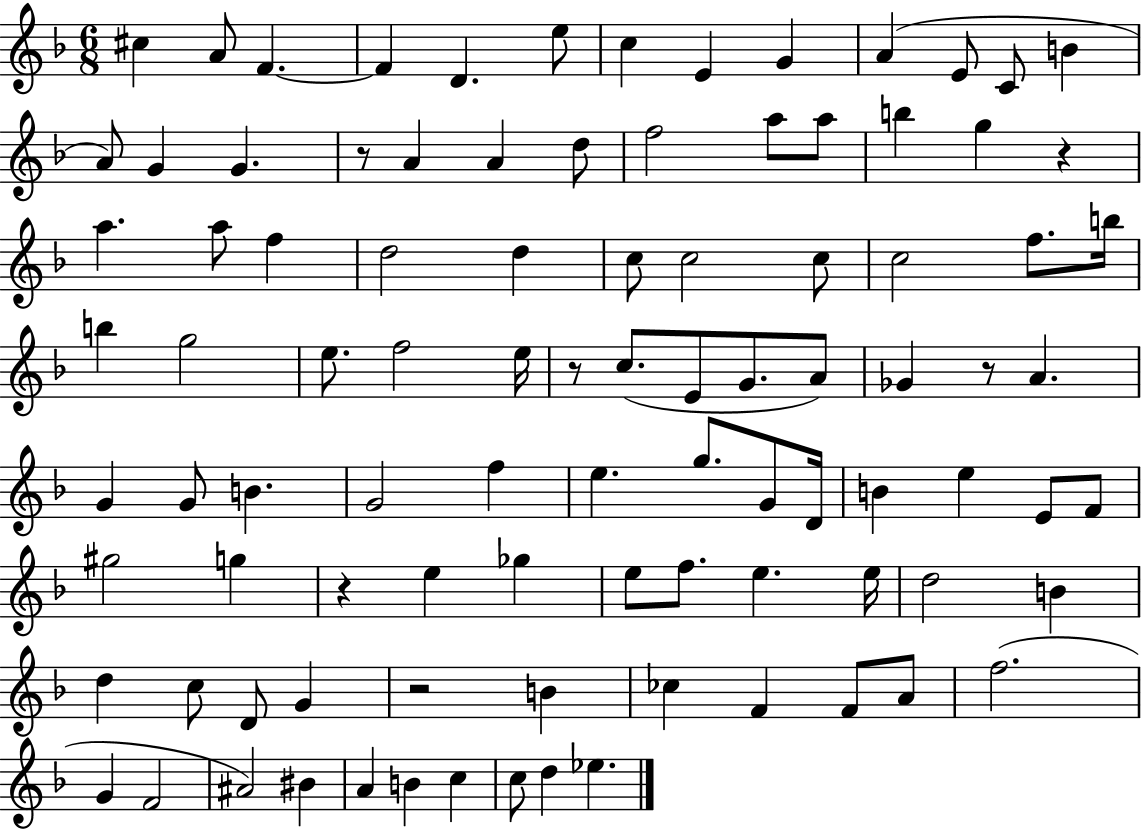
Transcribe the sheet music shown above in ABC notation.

X:1
T:
M:6/8
L:1/8
K:F
^c2 A F3- | F2 D3 e | c2 E2 G2 | (A2 E C =B2 |
A) G2 G3 | z A2 A2 d | f4 a a | =b2 g2 z2 |
a3 a f2 | d4 d2 | c c4 c | c4 f3/2 =b/2 |
=b2 g4 | e3/2 f4 e/2 | z (c3/2 E G3/2 A) | _G2 z A3 |
G2 G =B3 | G4 f2 | e3 g3/2 G D/2 | =B2 e2 E F |
^g4 =g2 | z2 e2 _g2 | e f3/2 e3 e/2 | d4 =B2 |
d2 c D G2 | z4 =B2 | _c2 F2 F A | (f6 |
G2 F4 | ^A4) ^B2 | A2 =B2 c2 | c d2 _e3 |]